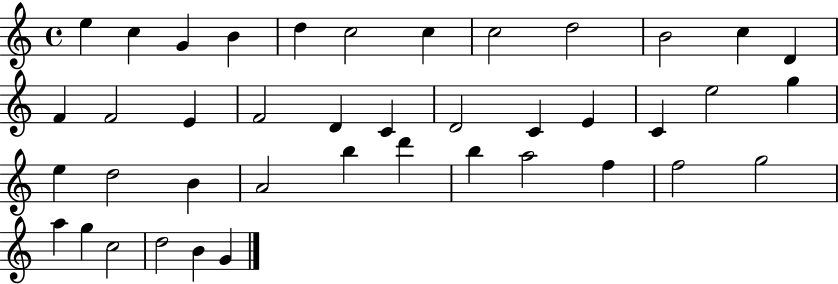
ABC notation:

X:1
T:
M:C
L:1/8
K:C
e2 c2 G2 B2 | d2 c4 c2 | c4 d4 | B4 c2 D2 |
F2 F4 E2 | F4 D2 C2 | D4 C2 E2 | C2 e4 g2 |
e2 d4 B2 | A4 b2 d'2 | b2 a4 f2 | f4 g4 |
a2 g2 c4 | d4 B2 G2 |]